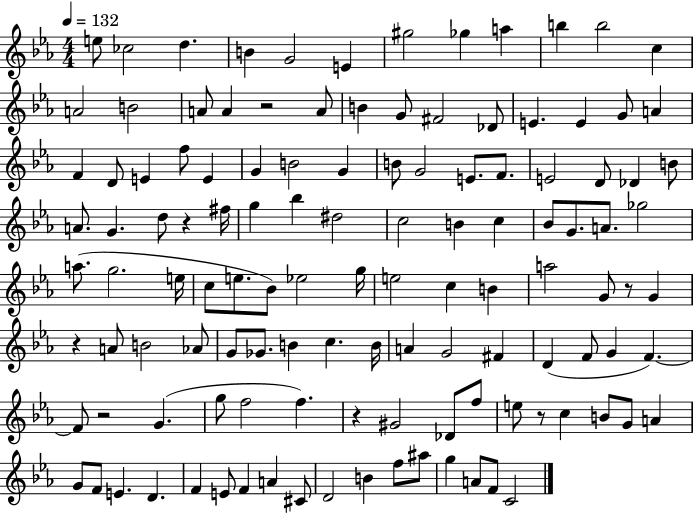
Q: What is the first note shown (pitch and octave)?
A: E5